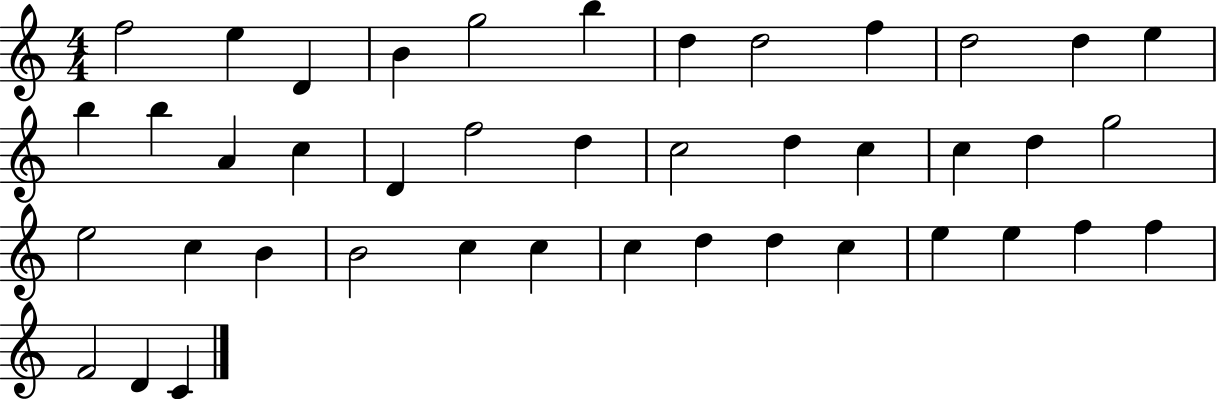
F5/h E5/q D4/q B4/q G5/h B5/q D5/q D5/h F5/q D5/h D5/q E5/q B5/q B5/q A4/q C5/q D4/q F5/h D5/q C5/h D5/q C5/q C5/q D5/q G5/h E5/h C5/q B4/q B4/h C5/q C5/q C5/q D5/q D5/q C5/q E5/q E5/q F5/q F5/q F4/h D4/q C4/q